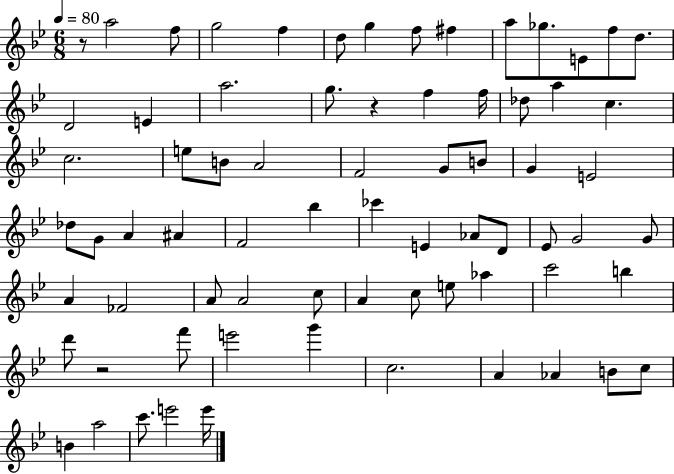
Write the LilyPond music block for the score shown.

{
  \clef treble
  \numericTimeSignature
  \time 6/8
  \key bes \major
  \tempo 4 = 80
  r8 a''2 f''8 | g''2 f''4 | d''8 g''4 f''8 fis''4 | a''8 ges''8. e'8 f''8 d''8. | \break d'2 e'4 | a''2. | g''8. r4 f''4 f''16 | des''8 a''4 c''4. | \break c''2. | e''8 b'8 a'2 | f'2 g'8 b'8 | g'4 e'2 | \break des''8 g'8 a'4 ais'4 | f'2 bes''4 | ces'''4 e'4 aes'8 d'8 | ees'8 g'2 g'8 | \break a'4 fes'2 | a'8 a'2 c''8 | a'4 c''8 e''8 aes''4 | c'''2 b''4 | \break d'''8 r2 f'''8 | e'''2 g'''4 | c''2. | a'4 aes'4 b'8 c''8 | \break b'4 a''2 | c'''8. e'''2 e'''16 | \bar "|."
}